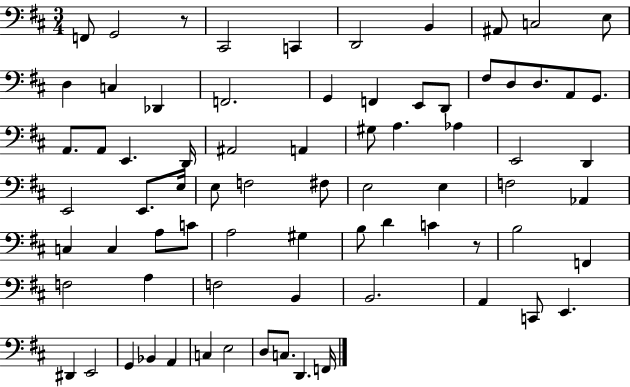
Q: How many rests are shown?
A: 2